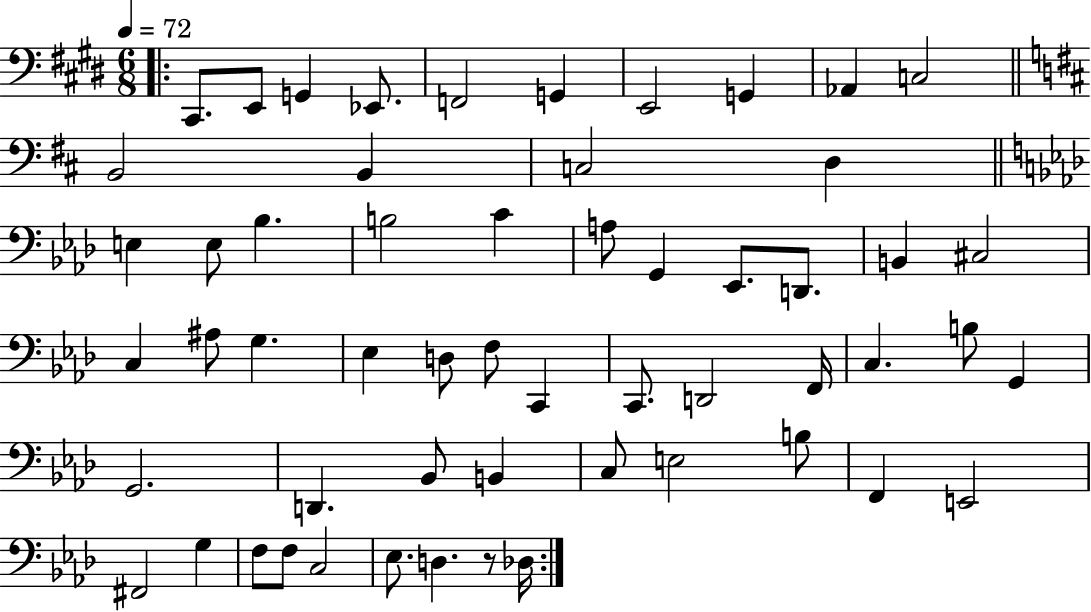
{
  \clef bass
  \numericTimeSignature
  \time 6/8
  \key e \major
  \tempo 4 = 72
  \repeat volta 2 { \bar ".|:" cis,8. e,8 g,4 ees,8. | f,2 g,4 | e,2 g,4 | aes,4 c2 | \break \bar "||" \break \key d \major b,2 b,4 | c2 d4 | \bar "||" \break \key aes \major e4 e8 bes4. | b2 c'4 | a8 g,4 ees,8. d,8. | b,4 cis2 | \break c4 ais8 g4. | ees4 d8 f8 c,4 | c,8. d,2 f,16 | c4. b8 g,4 | \break g,2. | d,4. bes,8 b,4 | c8 e2 b8 | f,4 e,2 | \break fis,2 g4 | f8 f8 c2 | ees8. d4. r8 des16 | }
}